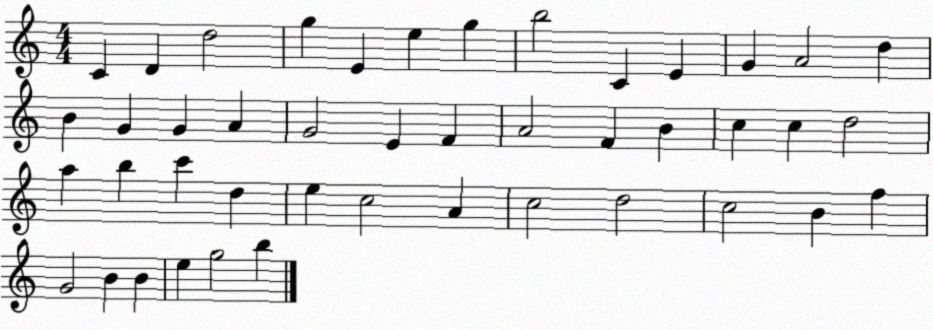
X:1
T:
M:4/4
L:1/8
K:C
C2 D2 d4 | g2 E2 e2 g2 | b4 C2 E2 | G2 A4 d2 |
B2 G2 G2 A2 | G4 E2 F2 | A4 F2 B2 | c2 c2 d4 |
a2 b2 c'2 d2 | e2 c4 A2 | c4 d4 | c4 B2 f2 |
G4 B2 B2 | e2 g4 b2 |]